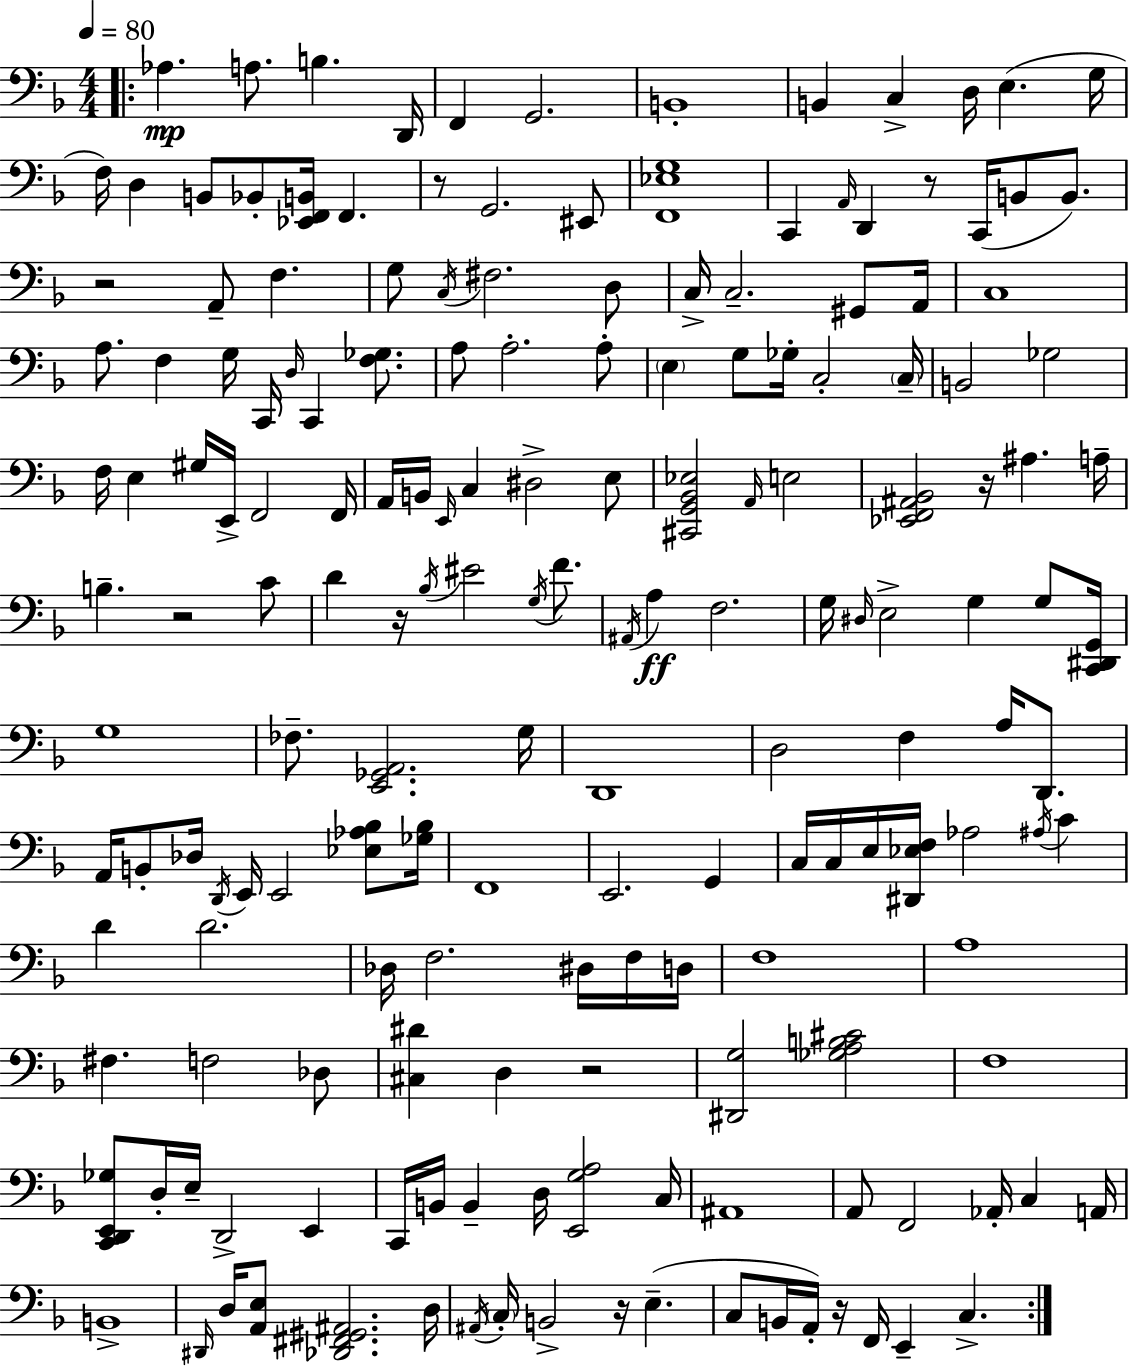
X:1
T:
M:4/4
L:1/8
Q:1/4=80
K:F clef=bass
|: !mp!_A,3 =A,3/2 =B,3 D,,/2 | F,,2 G,,6 | .=B,,8 | =B,,2 !accent!C,2 D,/2 (E,3 G,/2 |
F,/2) D,2 =B,, ._B,, [_E,,F,,=B,,]/2 F,,3 | z G,,6 ^E,, | [F,,_E,G,]8 | C,,2 {A,,/2} D,,2 z (C,,/2 =B,, =B,,3/2) |
z4 !tenuto!A,, F,3 | G, {/C,/2} ^F,6 D, | !accent!C,/2 !tenuto!C,6 ^G,, A,,/2 | C,8 |
A,3/2 F,2 G,/2 C,,/2 {D,/2} C,,2 [F,_G,]3/2 | A, .A,6 .A, | E,2 G, ._G,/2 .C,4 !tenuto!C,/2 | =B,,4 _G,4 |
F,/2 E,2 ^G,/2 !accent!E,,/2 F,,4 F,,/2 | A,,/2 =B,,/2 {E,,/2} C,2 !accent!^D,4 E, | [^C,,G,,B,,_E,]4 {A,,/2} =E,4 | [_E,,F,,^A,,B,,]4 z/2 ^A,3 !tenuto!=A,/2 |
!tenuto!=B,3 z4 C | D2 z/2 {/B,/2} ^E4 {/G,/2} F3/2 | {/^A,,/2} !ff!=A,2 F,6 | G,/2 {^D,/2} !accent!E,4 G,2 G, [C,,^D,,G,,]/2 |
G,8 | !tenuto!_F,3/2 [E,,_G,,A,,]6 =G,/2 | D,,8 | D,4 F,2 A,/2 D,,3/2 |
A,,/2 .=B,, _D,/2 {/=D,,/2} E,,/2 E,,4 [_E,_A,_B,] [_G,_B,]/2 | F,,8 | E,,6 G,,2 | C,/2 C,/2 E,/2 [^D,,_E,F,]/2 _A,4 {/^A,/2} C2 |
D2 D6 | _D,/2 F,6 ^D,/2 F,/2 =D,/2 | F,8 | A,8 |
^F,3 =F,4 _D, | [^C,^D]2 =D,2 z4 | [^D,,G,]4 [_G,A,=B,^C]4 | F,8 |
[C,,D,,E,,_G,] .D,/2 !tenuto!E,/2 !accent!D,,4 E,,2 | C,,/2 =B,,/2 !tenuto!=B,,2 D,/2 [E,,G,A,]4 C,/2 | ^A,,8 | A,, F,,4 ._A,,/2 C,2 =A,,/2 |
!accent!=B,,8 | {^D,,/2} =D,/2 [A,,E,] [_D,,^F,,^G,,^A,,]6 =D,/2 | {/^A,,/2} .C,/2 !accent!=B,,4 z/2 (!tenuto!E,3 | C, =B,,/2 .A,,/2) z/2 F,,/2 !tenuto!E,,2 !accent!C,3 :|